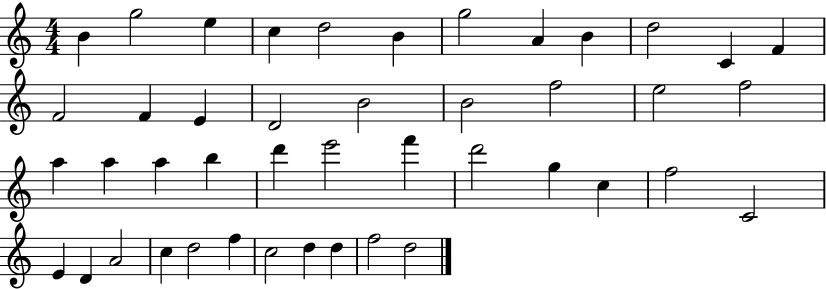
X:1
T:
M:4/4
L:1/8
K:C
B2 g4 e2 | c2 d4 B2 | g4 A2 B2 | d4 C2 F2 |
F4 F2 E2 | D4 B4 | B4 f4 | e4 f4 |
a2 a2 a2 b2 | d'2 e'4 f'2 | d'4 g2 c2 | f4 C4 |
E2 D2 A4 | c2 d4 f2 | c4 d2 d2 | f4 d4 |]